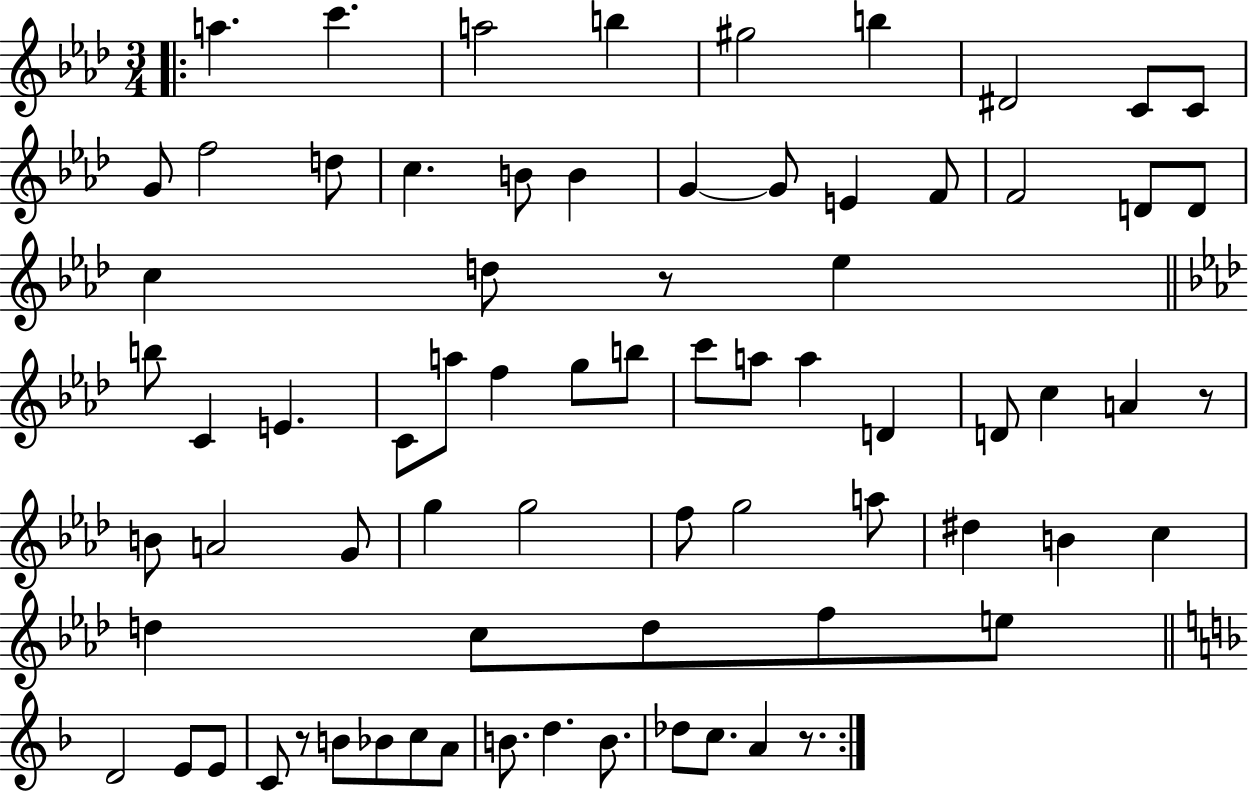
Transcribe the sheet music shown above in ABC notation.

X:1
T:
M:3/4
L:1/8
K:Ab
|: =a3 c'3 | =a4 =b2 | ^g4 =b2 | ^D4 C C |
G f4 =d | c3 =B =B2 | G2- G =E2 F | F4 =D =D |
c2 =d z e2 ||
K:Fm
=b C2 =E3 | C =a f2 g =b | c' =a =a2 =D2 | =D c2 =A2 z |
=B =A4 G | g2 g4 | f g4 =a | ^d2 =B2 c2 |
=d2 c =d f =e ||
K:Dm
D4 E E | C z =B _B c A | =B3/2 d3 =B3/2 | _d c3/2 A2 z3/2 :|